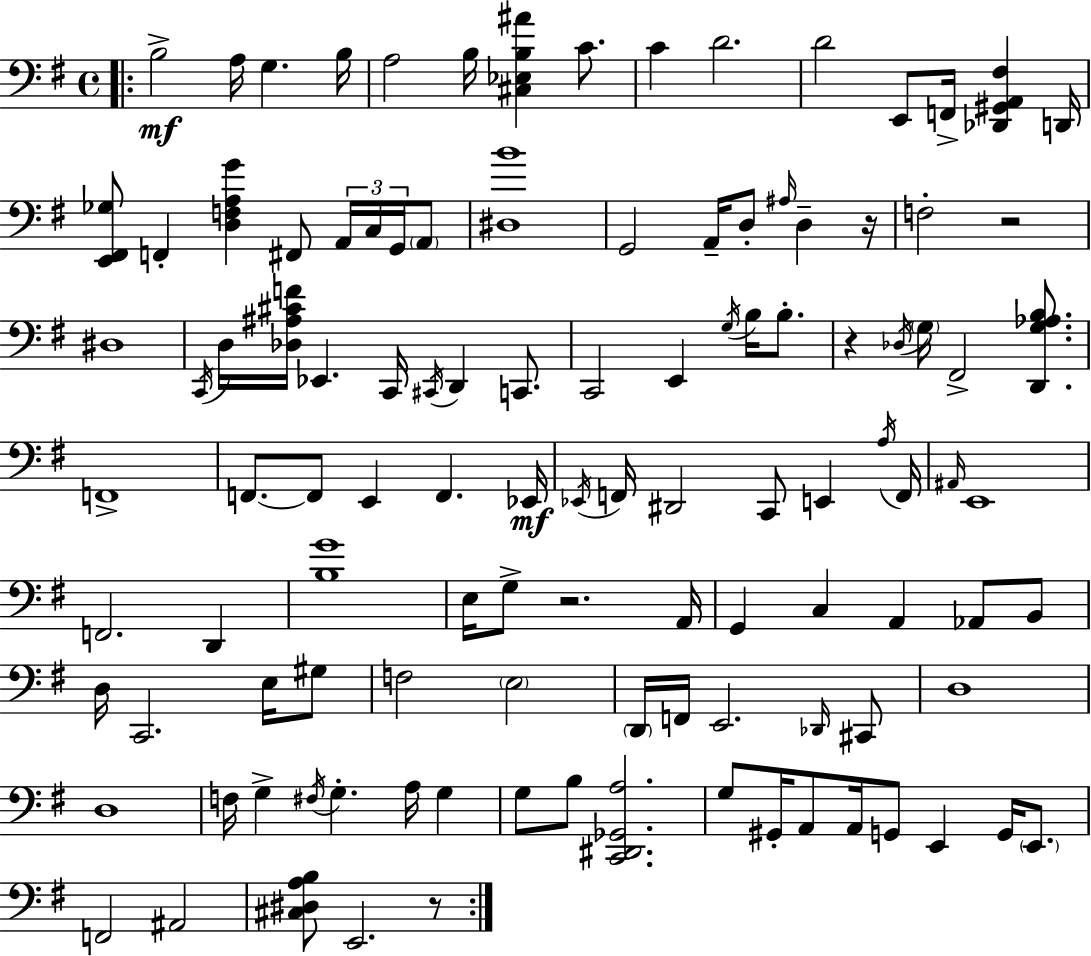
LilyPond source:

{
  \clef bass
  \time 4/4
  \defaultTimeSignature
  \key g \major
  \repeat volta 2 { \bar ".|:" b2->\mf a16 g4. b16 | a2 b16 <cis ees b ais'>4 c'8. | c'4 d'2. | d'2 e,8 f,16-> <des, gis, a, fis>4 d,16 | \break <e, fis, ges>8 f,4-. <d f a g'>4 fis,8 \tuplet 3/2 { a,16 c16 g,16 } \parenthesize a,8 | <dis b'>1 | g,2 a,16-- d8-. \grace { ais16 } d4-- r16 | f2-. r2 | \break dis1 | \acciaccatura { c,16 } d16 <des ais cis' f'>16 ees,4. c,16 \acciaccatura { cis,16 } d,4 c,8. | c,2 e,4 \acciaccatura { g16 } b16 b8.-. | r4 \acciaccatura { des16 } \parenthesize g16 fis,2-> <d, g aes b>8. | \break f,1-> | f,8.~ f,8 e,4 f,4. ees,16\mf | \acciaccatura { ees,16 } f,16 dis,2 c,8 e,4 \acciaccatura { a16 } f,16 | \grace { ais,16 } e,1 | \break f,2. d,4 | <b g'>1 | e16 g8-> r2. a,16 | g,4 c4 a,4 aes,8 b,8 | \break d16 c,2. e16 gis8 | f2 \parenthesize e2 | \parenthesize d,16 f,16 e,2. \grace { des,16 } cis,8 | d1 | \break d1 | f16 g4-> \acciaccatura { fis16 } g4.-. a16 g4 | g8 b8 <c, dis, ges, a>2. | g8 gis,16-. a,8 a,16 g,8 e,4 g,16 \parenthesize e,8. | \break f,2 ais,2 | <cis dis a b>8 e,2. r8 | }
}